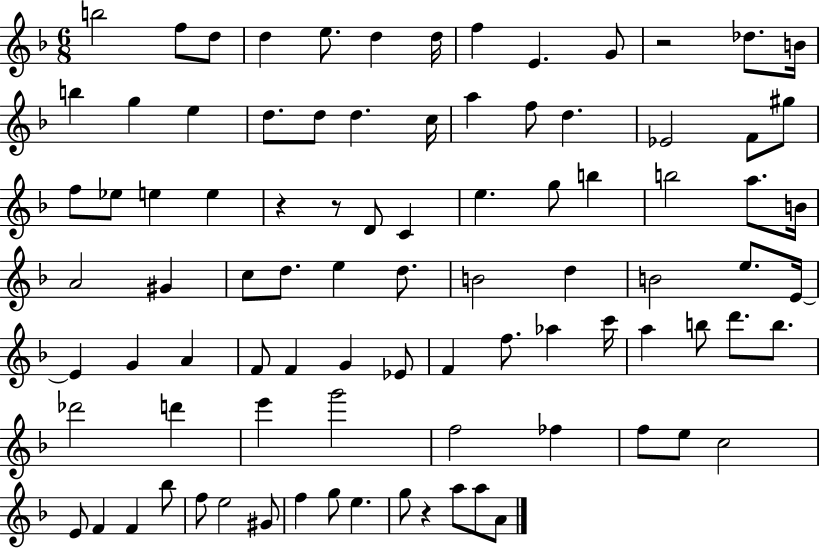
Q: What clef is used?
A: treble